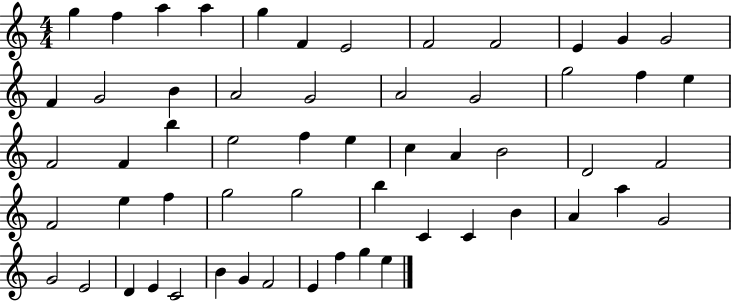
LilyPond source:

{
  \clef treble
  \numericTimeSignature
  \time 4/4
  \key c \major
  g''4 f''4 a''4 a''4 | g''4 f'4 e'2 | f'2 f'2 | e'4 g'4 g'2 | \break f'4 g'2 b'4 | a'2 g'2 | a'2 g'2 | g''2 f''4 e''4 | \break f'2 f'4 b''4 | e''2 f''4 e''4 | c''4 a'4 b'2 | d'2 f'2 | \break f'2 e''4 f''4 | g''2 g''2 | b''4 c'4 c'4 b'4 | a'4 a''4 g'2 | \break g'2 e'2 | d'4 e'4 c'2 | b'4 g'4 f'2 | e'4 f''4 g''4 e''4 | \break \bar "|."
}